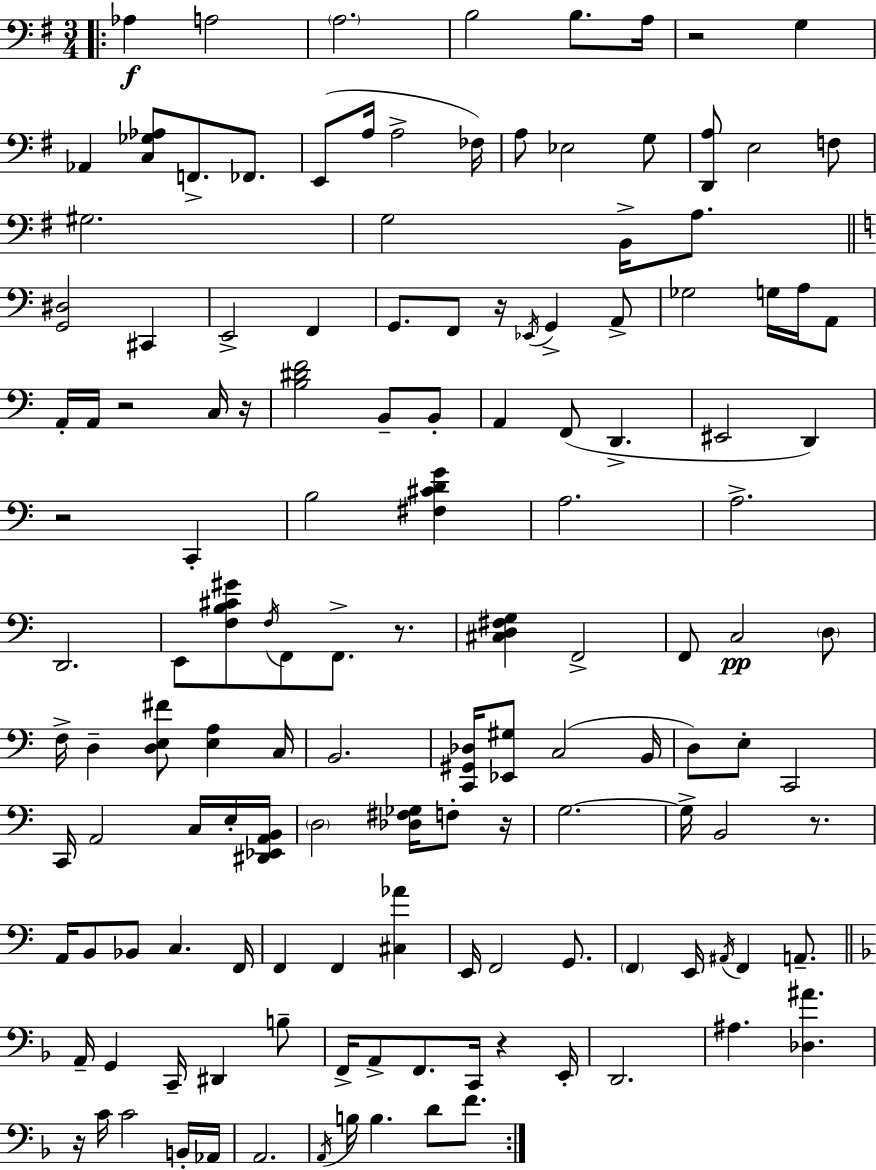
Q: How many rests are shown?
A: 10